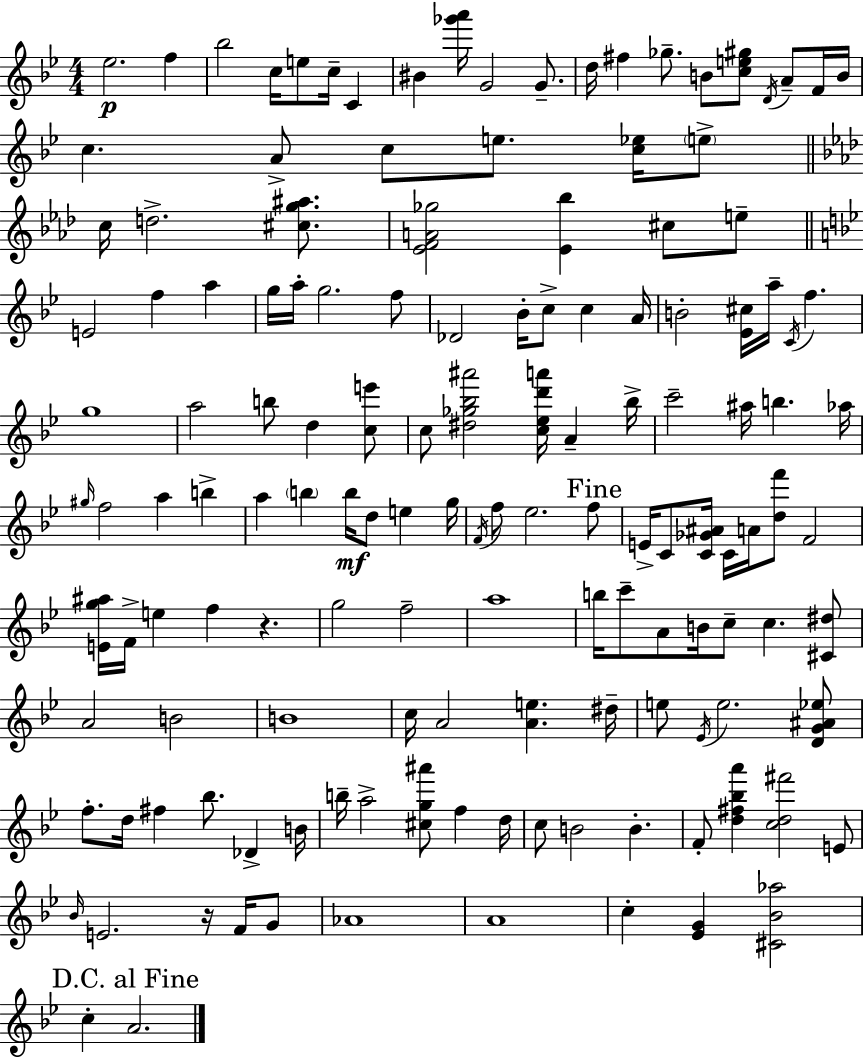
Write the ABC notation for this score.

X:1
T:
M:4/4
L:1/8
K:Bb
!p!e6 f2 | b4 c/2 =e !tenuto!c/2 C2 | ^B2 [_g'a']/2 =G4 !tenuto!=G3/2 | d/2 ^f2 !tenuto!_g3/2 =B [c=e^g] {/D/2} !tenuto!A =F/2 =B/2 |
c3 !accent!A c =e3/2 [c_e]/2 !accent!=e ||
K:Ab
c/2 !accent!=d6 [^cg^a]3/2 | [EF=A_g]4 [Eb]2 ^c !tenuto!=e ||
K:Bb
=E4 f2 a2 | g/2 .a/2 g6 f | _D4 .B/2 !accent!c c2 A/2 | .=B4 [E^c]/2 !tenuto!a/2 {/=C/2} f3 |
g8 | a4 =b d2 [c=e'] | c [^d_gb^a']4 [ce=d'=a']/2 !tenuto!=A2 !accent!b/2 | !tenuto!c'4 ^a/2 =b3 _a/2 |
{^g/2} f4 a2 !accent!=b2 | a2 =b2 !mf!=b/2 d =e2 g/2 | {/F/2} f e6 f "^Fine"| !accent!=E/2 C [C_G^A]/2 C/2 =A/2 [df'] F4 |
[=Eg^a]/2 !accent!F/2 =e2 f2 z3 | g4 !tenuto!f4 | a8 | =b/2 !tenuto!c' A =B/2 !tenuto!c c3 [^C^d] |
A4 =B4 | =B8 | c/2 A4 [A=e]3 !tenuto!^d/2 | =e {/_E/2} =e6 [DG^A_e] |
.f3/2 d/2 ^f2 b3/2 !accent!_D2 =B/2 | !tenuto!=b/2 !accent!a4 [^cg^a'] f2 d/2 | c =B4 .=B3 | .F [d^fba']2 [cd^f']4 =E |
{B/2} =E6 z/2 F/2 G | _A8 | A8 | .c2 [EG]2 [^CB_a]4 |
.c2 A6 "^D.C. al Fine"|]